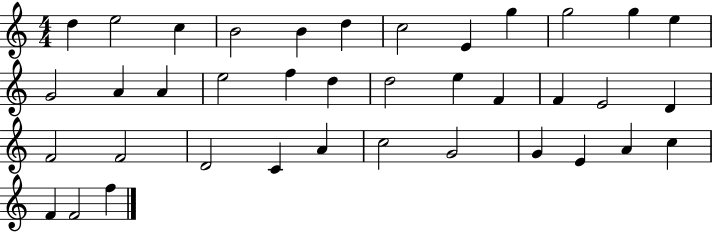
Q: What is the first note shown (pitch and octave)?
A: D5